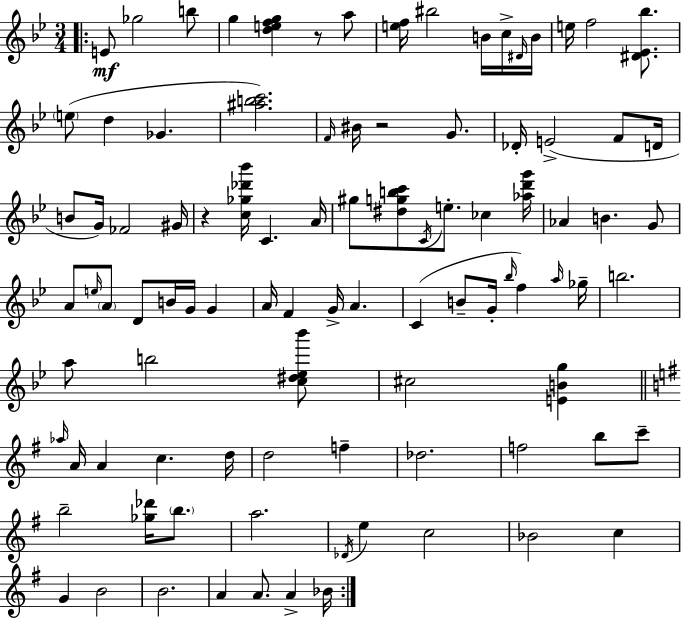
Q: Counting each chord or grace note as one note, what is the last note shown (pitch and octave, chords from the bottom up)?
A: Bb4